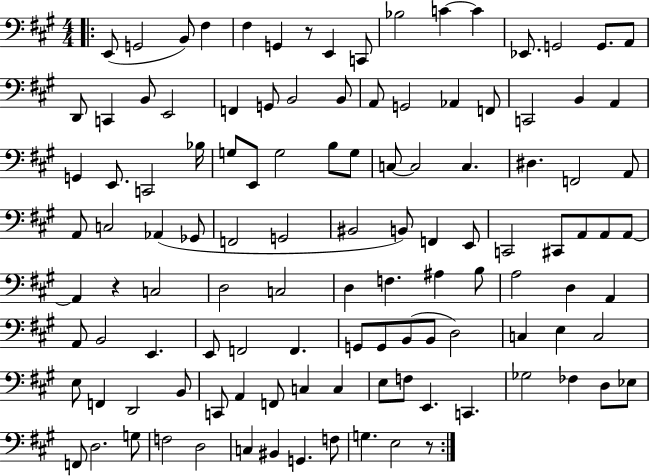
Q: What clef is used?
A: bass